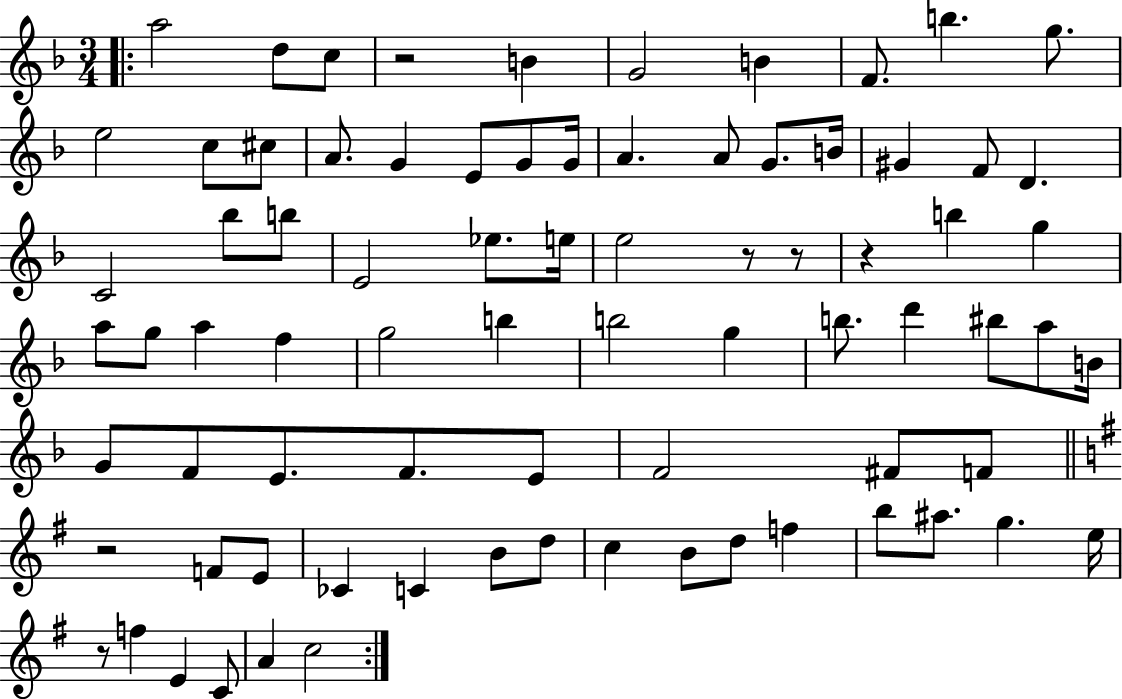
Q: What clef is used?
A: treble